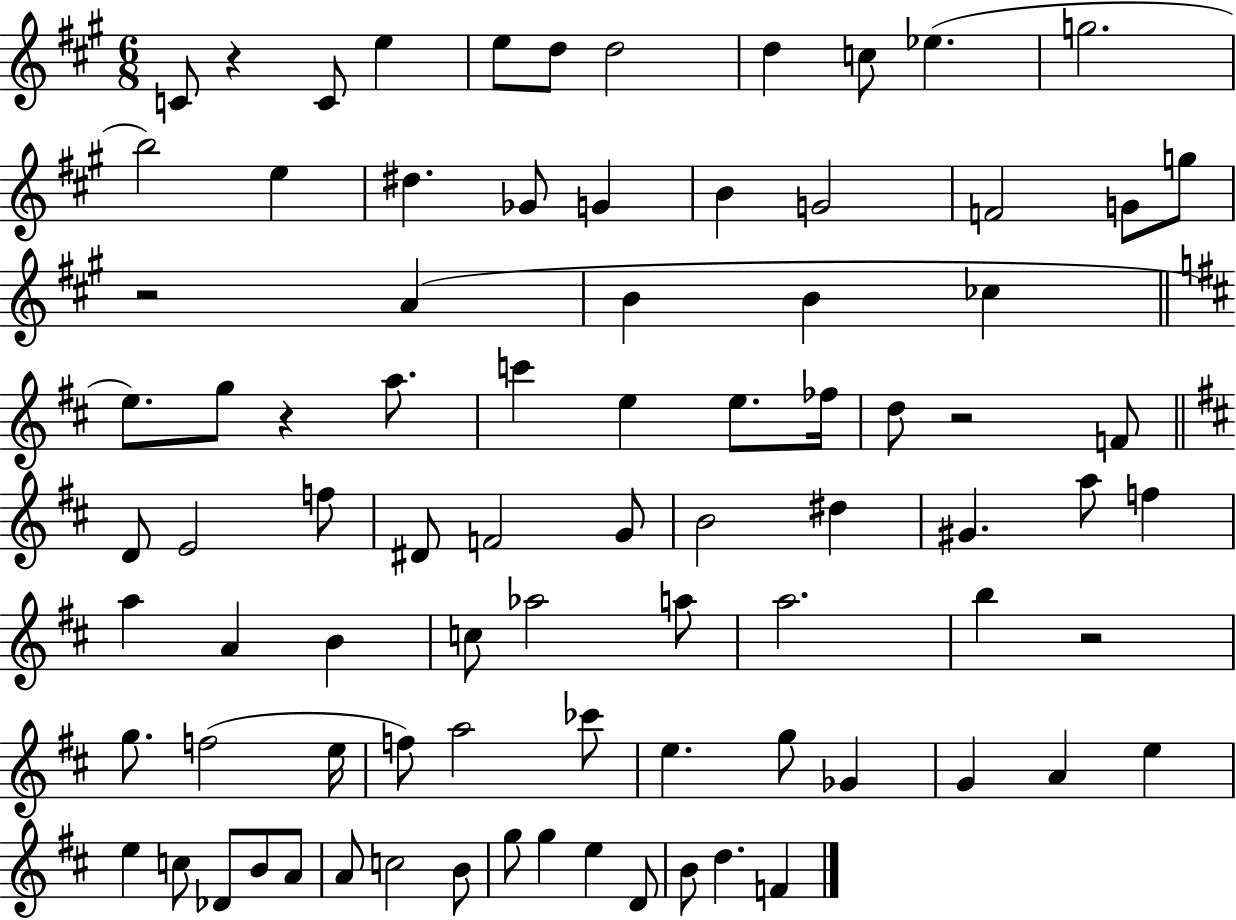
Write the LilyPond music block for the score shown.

{
  \clef treble
  \numericTimeSignature
  \time 6/8
  \key a \major
  c'8 r4 c'8 e''4 | e''8 d''8 d''2 | d''4 c''8 ees''4.( | g''2. | \break b''2) e''4 | dis''4. ges'8 g'4 | b'4 g'2 | f'2 g'8 g''8 | \break r2 a'4( | b'4 b'4 ces''4 | \bar "||" \break \key b \minor e''8.) g''8 r4 a''8. | c'''4 e''4 e''8. fes''16 | d''8 r2 f'8 | \bar "||" \break \key d \major d'8 e'2 f''8 | dis'8 f'2 g'8 | b'2 dis''4 | gis'4. a''8 f''4 | \break a''4 a'4 b'4 | c''8 aes''2 a''8 | a''2. | b''4 r2 | \break g''8. f''2( e''16 | f''8) a''2 ces'''8 | e''4. g''8 ges'4 | g'4 a'4 e''4 | \break e''4 c''8 des'8 b'8 a'8 | a'8 c''2 b'8 | g''8 g''4 e''4 d'8 | b'8 d''4. f'4 | \break \bar "|."
}